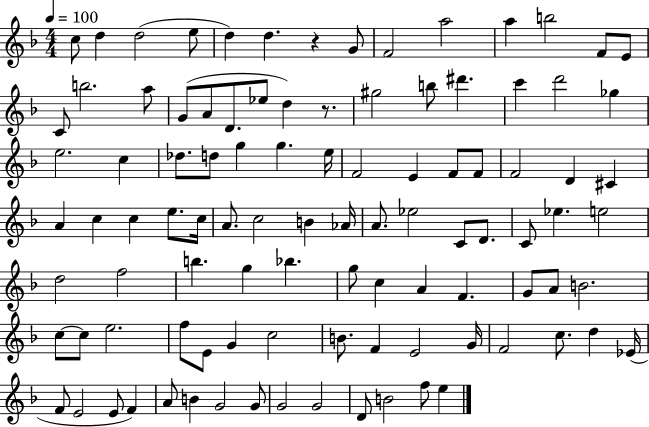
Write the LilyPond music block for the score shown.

{
  \clef treble
  \numericTimeSignature
  \time 4/4
  \key f \major
  \tempo 4 = 100
  c''8 d''4 d''2( e''8 | d''4) d''4. r4 g'8 | f'2 a''2 | a''4 b''2 f'8 e'8 | \break c'8 b''2. a''8 | g'8( a'8 d'8. ees''8 d''4) r8. | gis''2 b''8 dis'''4. | c'''4 d'''2 ges''4 | \break e''2. c''4 | des''8. d''8 g''4 g''4. e''16 | f'2 e'4 f'8 f'8 | f'2 d'4 cis'4 | \break a'4 c''4 c''4 e''8. c''16 | a'8. c''2 b'4 aes'16 | a'8. ees''2 c'8 d'8. | c'8 ees''4. e''2 | \break d''2 f''2 | b''4. g''4 bes''4. | g''8 c''4 a'4 f'4. | g'8 a'8 b'2. | \break c''8~ c''8 e''2. | f''8 e'8 g'4 c''2 | b'8. f'4 e'2 g'16 | f'2 c''8. d''4 ees'16( | \break f'8 e'2 e'8 f'4) | a'8 b'4 g'2 g'8 | g'2 g'2 | d'8 b'2 f''8 e''4 | \break \bar "|."
}